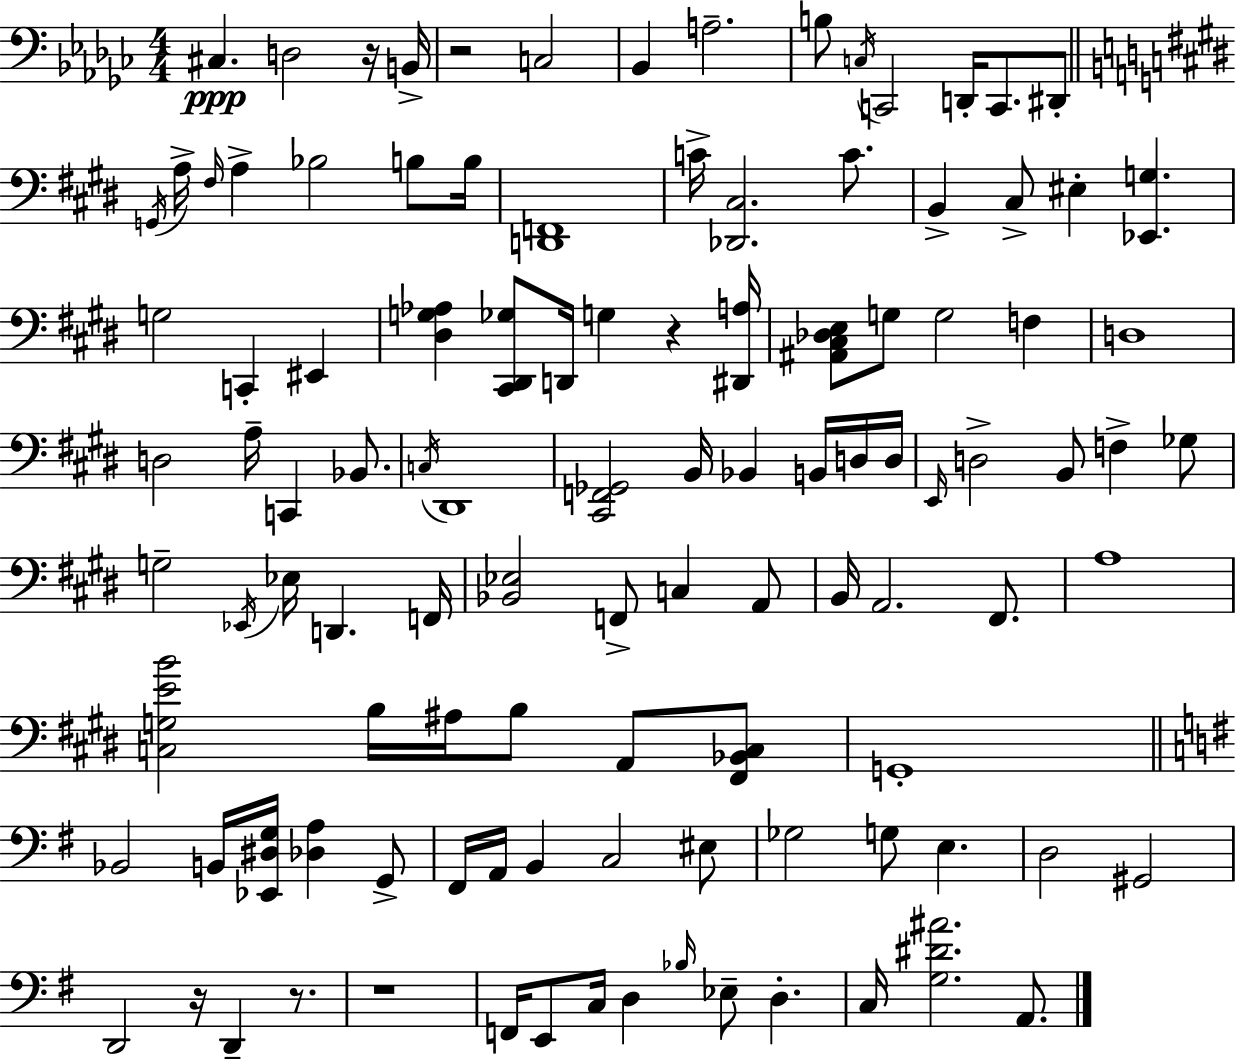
{
  \clef bass
  \numericTimeSignature
  \time 4/4
  \key ees \minor
  cis4.\ppp d2 r16 b,16-> | r2 c2 | bes,4 a2.-- | b8 \acciaccatura { c16 } c,2 d,16-. c,8. dis,8-. | \break \bar "||" \break \key e \major \acciaccatura { g,16 } a16-> \grace { fis16 } a4-> bes2 b8 b16 | <d, f,>1 | c'16-> <des, cis>2. c'8. | b,4-> cis8-> eis4-. <ees, g>4. | \break g2 c,4-. eis,4 | <dis g aes>4 <cis, dis, ges>8 d,16 g4 r4 <dis, a>16 | <ais, cis des e>8 g8 g2 f4 | d1 | \break d2 a16-- c,4 bes,8. | \acciaccatura { c16 } dis,1 | <cis, f, ges,>2 b,16 bes,4 b,16 d16 d16 | \grace { e,16 } d2-> b,8 f4-> ges8 | \break g2-- \acciaccatura { ees,16 } ees16 d,4. f,16 | <bes, ees>2 f,8-> c4 a,8 | b,16 a,2. fis,8. | a1 | \break <c g e' b'>2 b16 ais16 b8 a,8 <fis, bes, c>8 | g,1-. | \bar "||" \break \key e \minor bes,2 b,16 <ees, dis g>16 <des a>4 g,8-> | fis,16 a,16 b,4 c2 eis8 | ges2 g8 e4. | d2 gis,2 | \break d,2 r16 d,4-- r8. | r1 | f,16 e,8 c16 d4 \grace { bes16 } ees8-- d4.-. | c16 <g dis' ais'>2. a,8. | \break \bar "|."
}